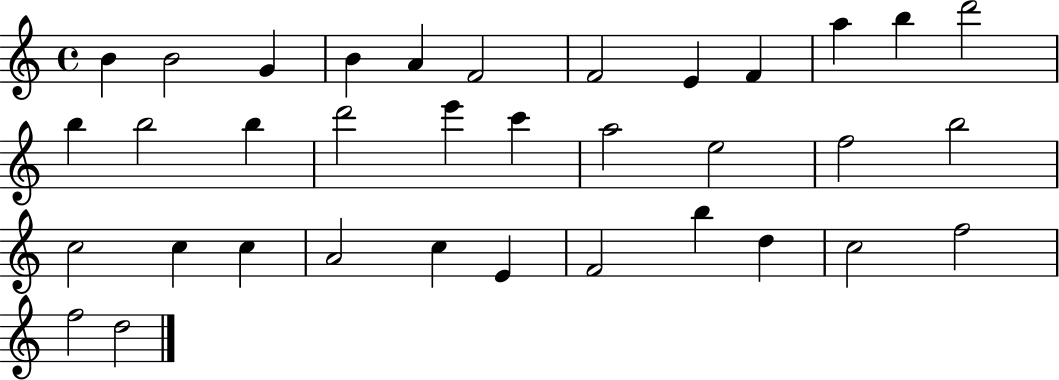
X:1
T:
M:C
L:1/8
K:C
B2 B4 G2 | B2 A2 F4 | F4 E2 F2 | a2 b2 d'4 |
b2 b4 b2 | d'4 e'2 c'2 | a4 e4 | f4 b4 |
c4 c2 c2 | A4 c2 E2 | F4 b2 d2 | c4 f4 |
f4 d4 |]